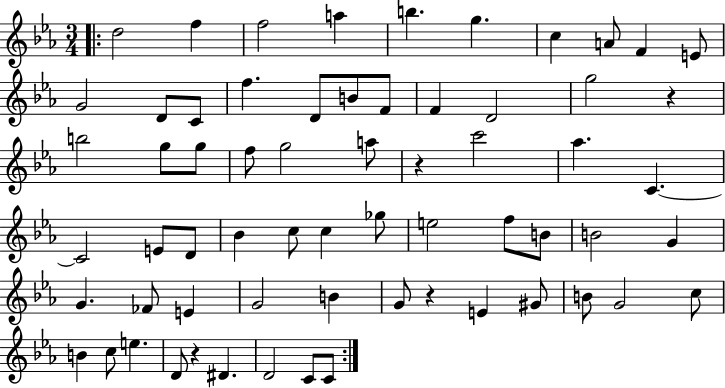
{
  \clef treble
  \numericTimeSignature
  \time 3/4
  \key ees \major
  \repeat volta 2 { \bar ".|:" d''2 f''4 | f''2 a''4 | b''4. g''4. | c''4 a'8 f'4 e'8 | \break g'2 d'8 c'8 | f''4. d'8 b'8 f'8 | f'4 d'2 | g''2 r4 | \break b''2 g''8 g''8 | f''8 g''2 a''8 | r4 c'''2 | aes''4. c'4.~ | \break c'2 e'8 d'8 | bes'4 c''8 c''4 ges''8 | e''2 f''8 b'8 | b'2 g'4 | \break g'4. fes'8 e'4 | g'2 b'4 | g'8 r4 e'4 gis'8 | b'8 g'2 c''8 | \break b'4 c''8 e''4. | d'8 r4 dis'4. | d'2 c'8 c'8 | }
}